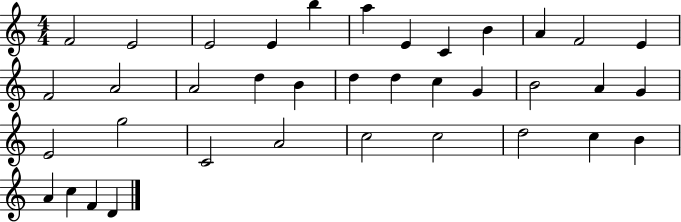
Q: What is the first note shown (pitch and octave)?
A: F4